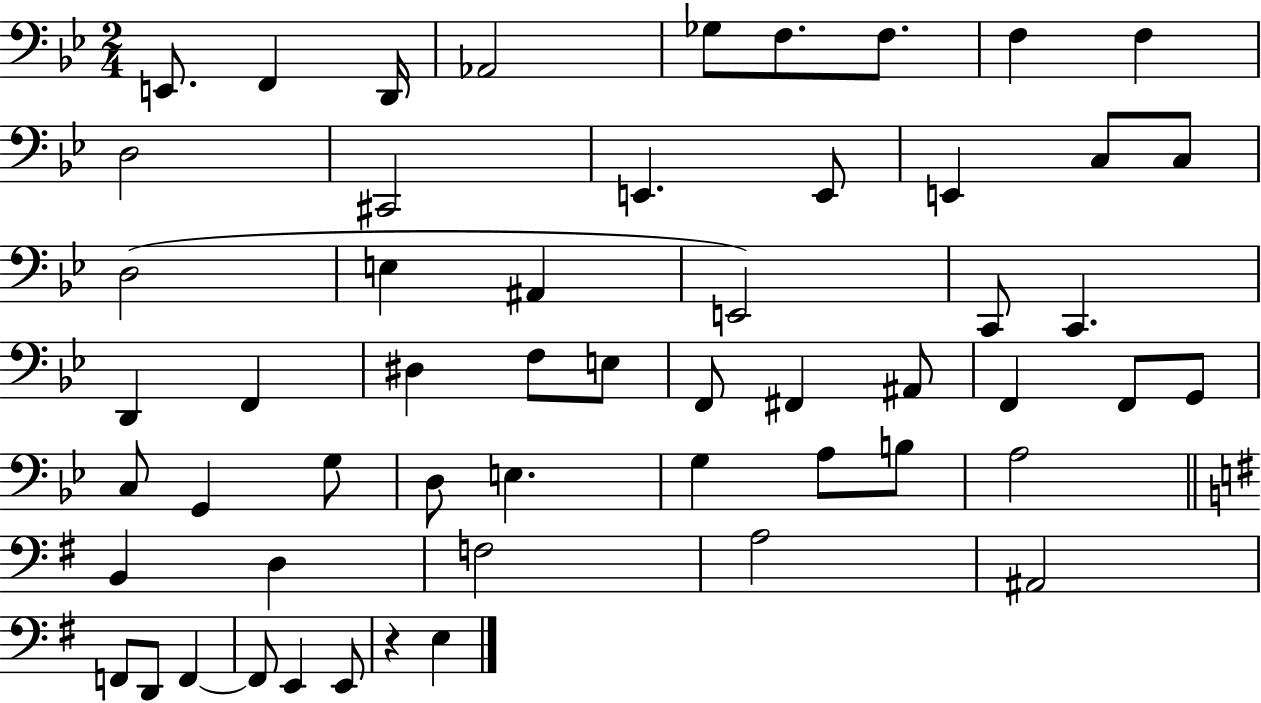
X:1
T:
M:2/4
L:1/8
K:Bb clef=bass
=E,,3/2 F,,2 D,,/2 | _A,,4 | _G, F,3/2 F,3/2 | F,2 F,2 |
D,4 | ^C,,4 | =E,,3 =E,, | =E,,2 C, C, |
(D,4 | =E,2 ^A,,2 | =E,,4) | C,, C,,3 |
D,,2 F,,2 | ^D,2 F, =E, | F,, ^F,,2 ^A,, | F,,2 F,, G,, |
C, G,,2 G, | D, =E,3 | G,2 A, =B, | A,4 ||
K:G clef=bass
B,,2 D,2 | =F,4 | A,4 | ^A,,4 |
=F,, D,, =F,,2- | =F,, E,,2 E,, | z2 E,2 |]